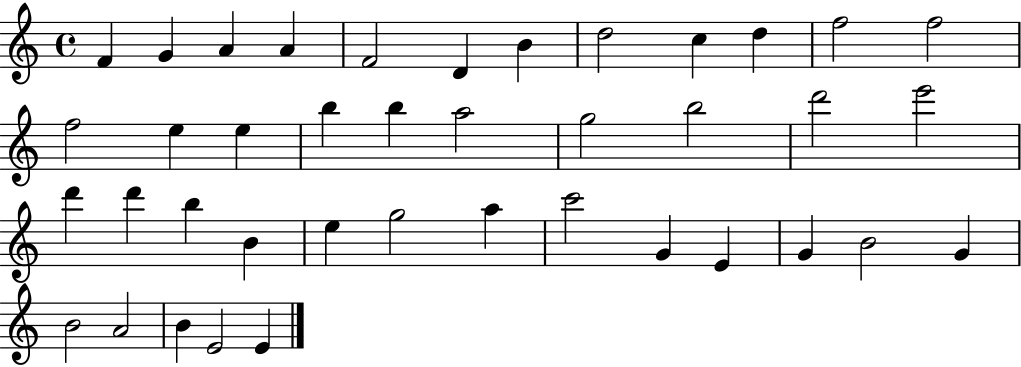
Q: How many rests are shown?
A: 0